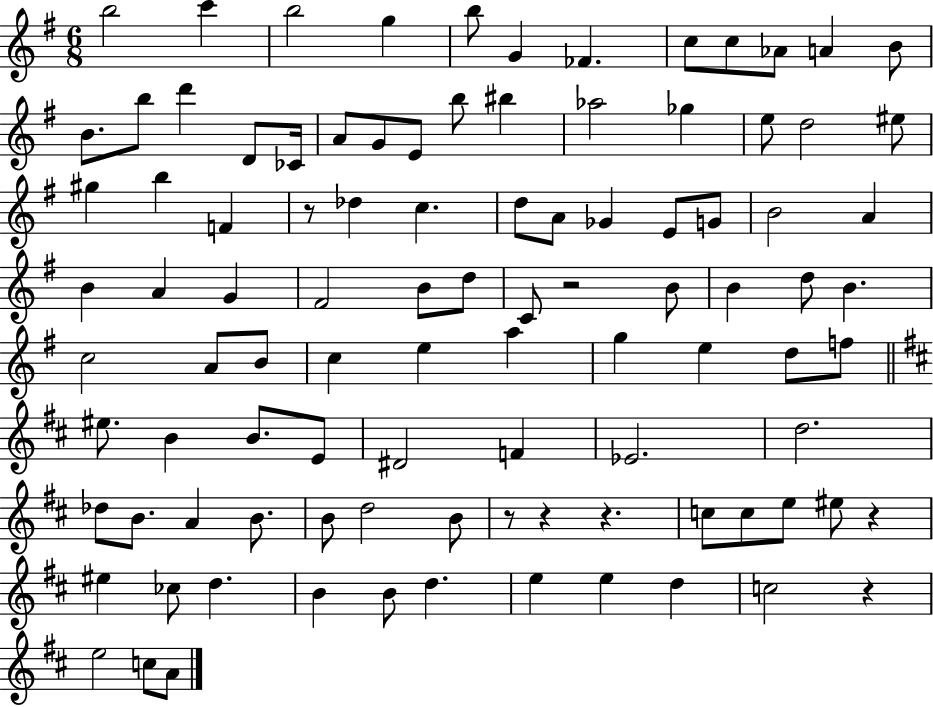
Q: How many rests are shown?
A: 7